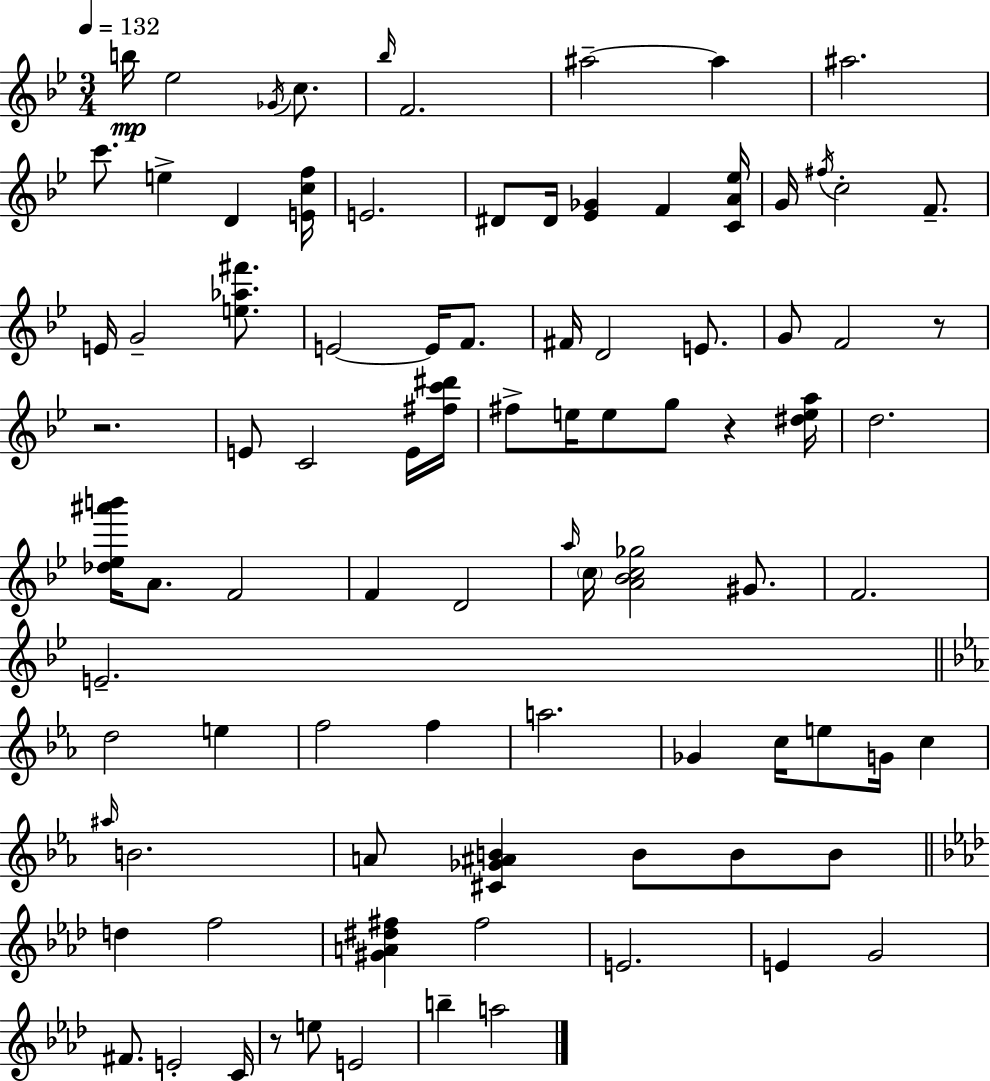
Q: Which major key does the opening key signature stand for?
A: Bb major